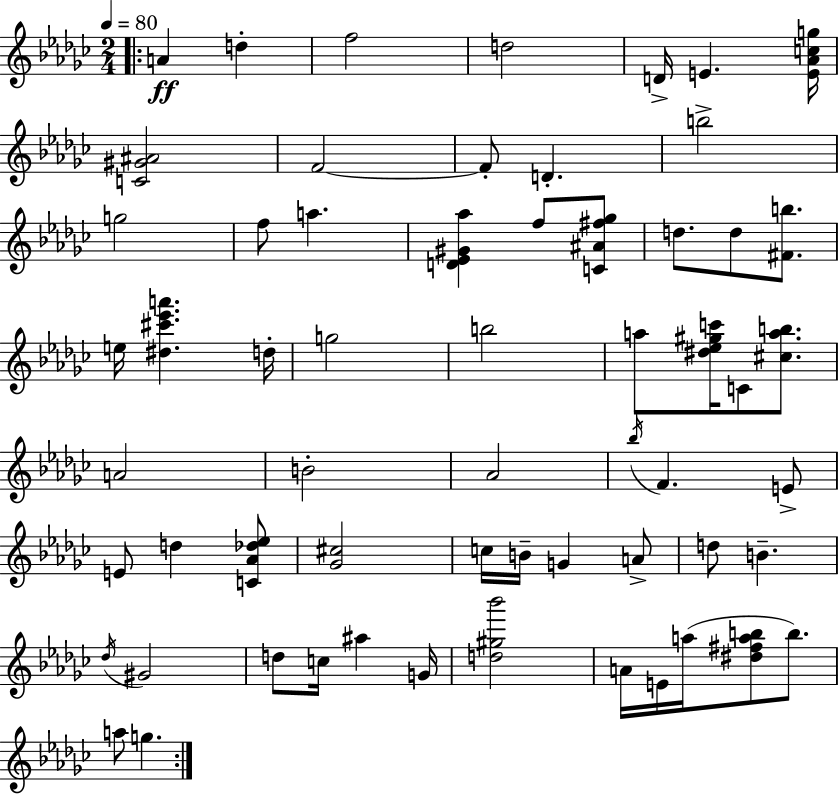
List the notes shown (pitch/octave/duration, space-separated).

A4/q D5/q F5/h D5/h D4/s E4/q. [E4,Ab4,C5,G5]/s [C4,G#4,A#4]/h F4/h F4/e D4/q. B5/h G5/h F5/e A5/q. [D4,Eb4,G#4,Ab5]/q F5/e [C4,A#4,F#5,Gb5]/e D5/e. D5/e [F#4,B5]/e. E5/s [D#5,C#6,Eb6,A6]/q. D5/s G5/h B5/h A5/e [D#5,Eb5,G#5,C6]/s C4/e [C#5,A5,B5]/e. A4/h B4/h Ab4/h {Bb5/s} F4/q. E4/e E4/e D5/q [C4,Ab4,Db5,Eb5]/e [Gb4,C#5]/h C5/s B4/s G4/q A4/e D5/e B4/q. {Db5/s} G#4/h D5/e C5/s A#5/q G4/s [D5,G#5,Bb6]/h A4/s E4/s A5/s [D#5,F#5,A5,B5]/e B5/e. A5/e G5/q.